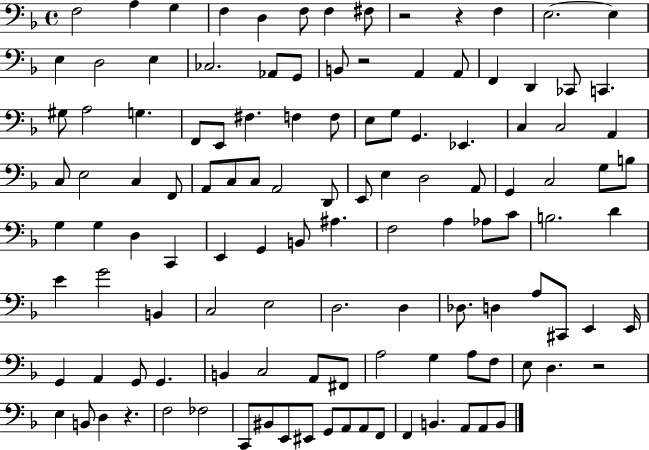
X:1
T:
M:C
L:1/8
K:F clef=bass
F,4 A,2 G,2 | F,2 D,2 F, F,2 ^F, | z4 z2 F,2 | E,6- E,2 |
E,2 D,4 E,2 | _C,6 _A,, G,, | =B,, z4 A,,2 A,, | F,,2 D,,2 _C,, =C,,3 |
^G, A,4 =G,3 | F,, E,, ^F,3 =F,2 =F, | E, G, G,,3 _E,,3 | C,2 C,4 A,,2 |
C, E,4 C,2 F,, | A,, C, C, A,,4 D,, | E,, E,2 D,4 A,, | G,,2 C,4 G, =B, |
G,2 G,2 D,2 C,,2 | E,,2 G,,2 =B,, ^A,3 | F,4 A,2 _A, C | =B,6 D2 |
E2 G4 =B,,2 | C,4 E,4 | D,6 D,2 | _D,3/2 =D,2 A, ^C,, E,,2 E,,/2 |
G,,2 A,,2 G,, G,,3 | =B,,2 C,4 A,, ^F,, | A,4 G,2 A, F, | E, D,3 z4 |
E,2 =B,, D,2 z3 | F,4 _F,4 | C,, ^B,, E,, ^E,, G,, A,, A,, F,, | F,,2 =B,,3 A,, A,, =B,, |]